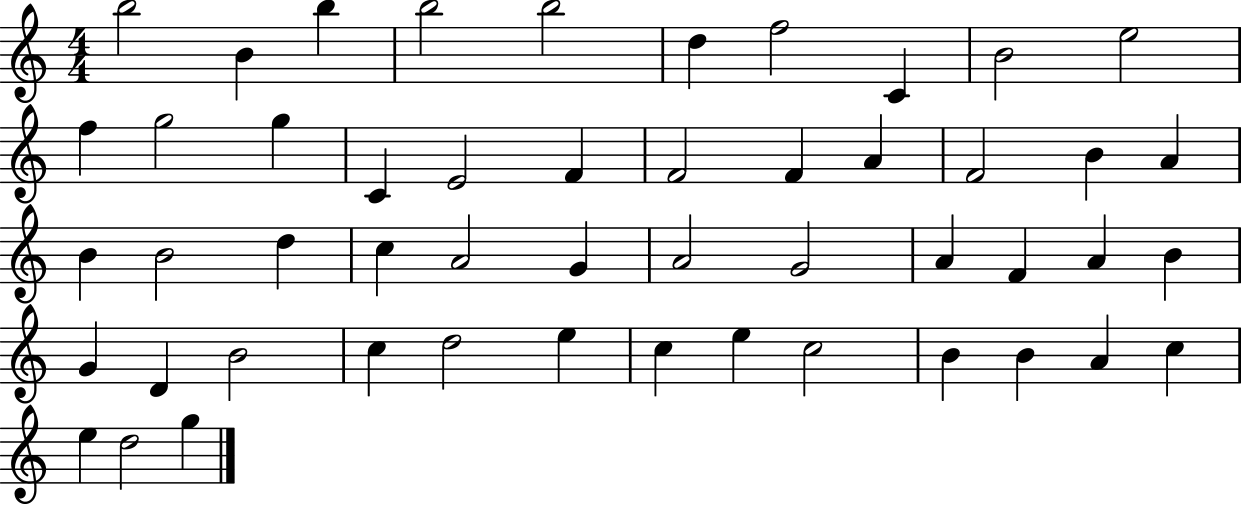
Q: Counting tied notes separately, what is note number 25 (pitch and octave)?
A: D5